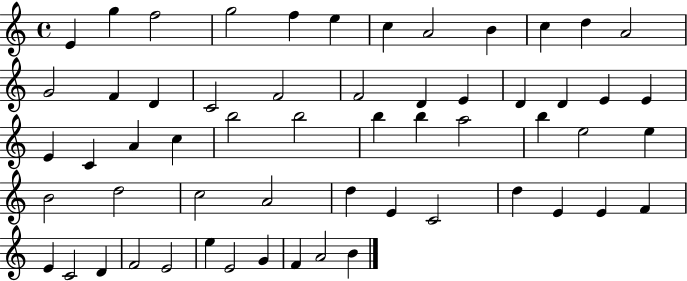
{
  \clef treble
  \time 4/4
  \defaultTimeSignature
  \key c \major
  e'4 g''4 f''2 | g''2 f''4 e''4 | c''4 a'2 b'4 | c''4 d''4 a'2 | \break g'2 f'4 d'4 | c'2 f'2 | f'2 d'4 e'4 | d'4 d'4 e'4 e'4 | \break e'4 c'4 a'4 c''4 | b''2 b''2 | b''4 b''4 a''2 | b''4 e''2 e''4 | \break b'2 d''2 | c''2 a'2 | d''4 e'4 c'2 | d''4 e'4 e'4 f'4 | \break e'4 c'2 d'4 | f'2 e'2 | e''4 e'2 g'4 | f'4 a'2 b'4 | \break \bar "|."
}